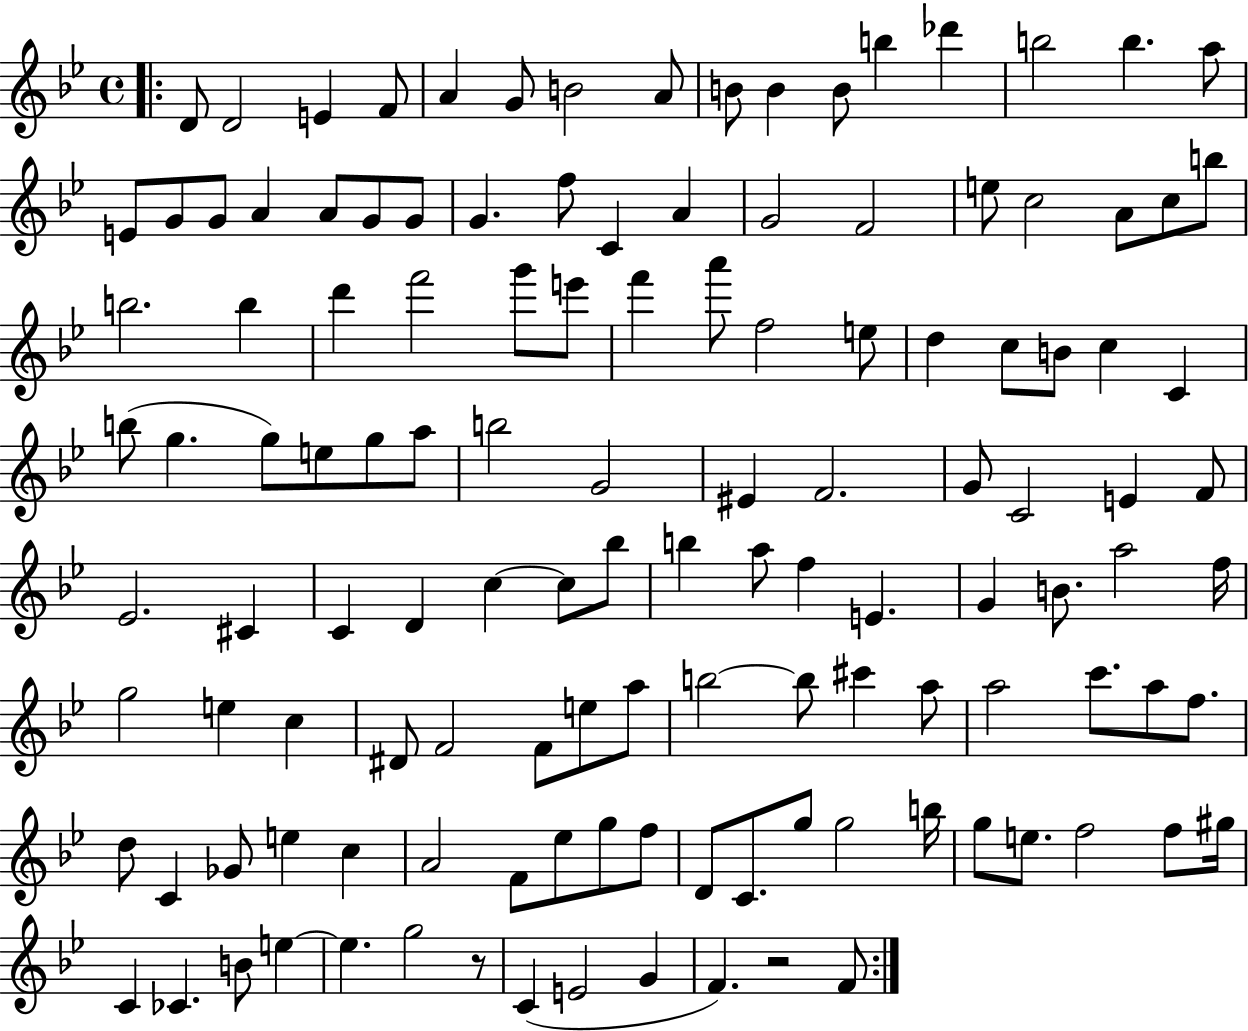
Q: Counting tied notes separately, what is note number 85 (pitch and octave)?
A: E5